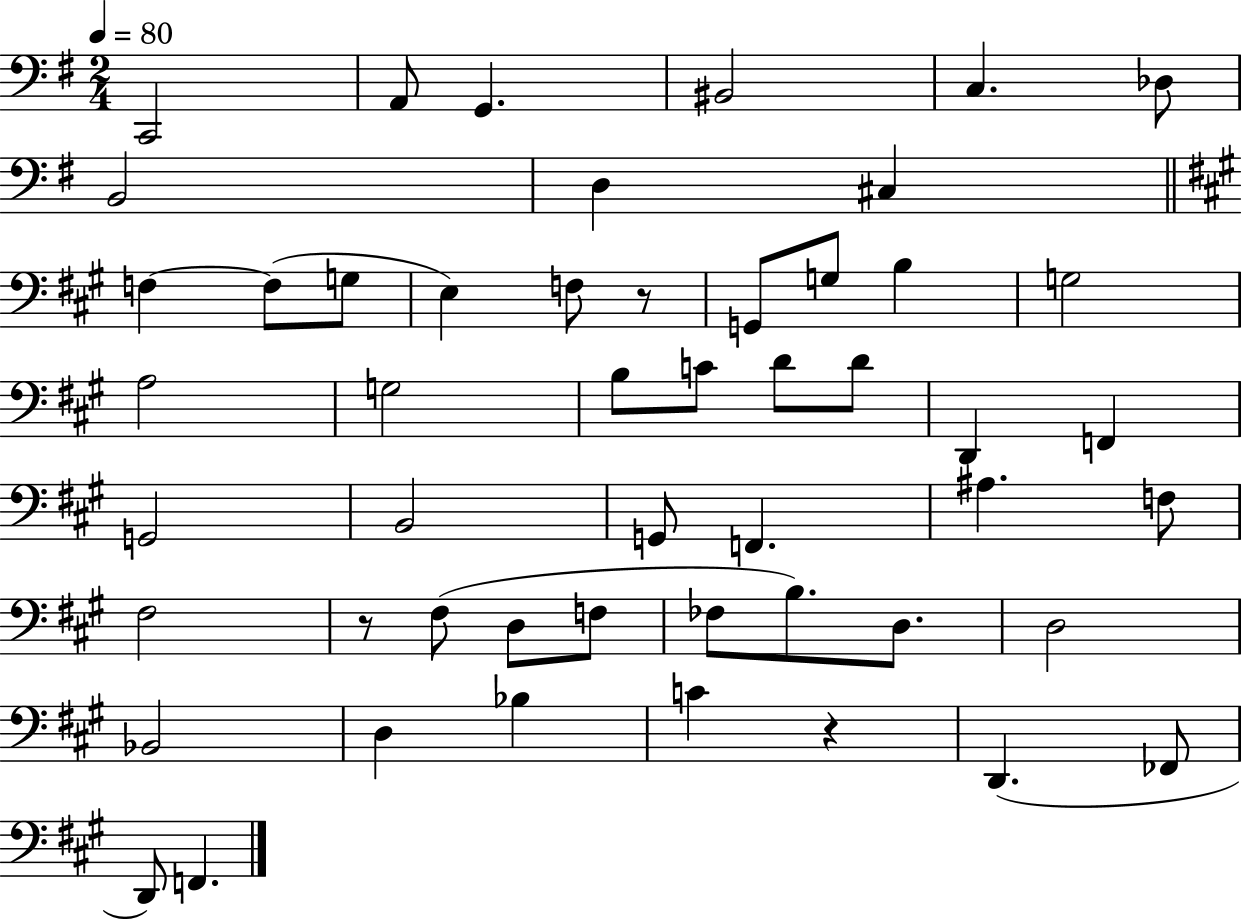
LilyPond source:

{
  \clef bass
  \numericTimeSignature
  \time 2/4
  \key g \major
  \tempo 4 = 80
  c,2 | a,8 g,4. | bis,2 | c4. des8 | \break b,2 | d4 cis4 | \bar "||" \break \key a \major f4~ f8( g8 | e4) f8 r8 | g,8 g8 b4 | g2 | \break a2 | g2 | b8 c'8 d'8 d'8 | d,4 f,4 | \break g,2 | b,2 | g,8 f,4. | ais4. f8 | \break fis2 | r8 fis8( d8 f8 | fes8 b8.) d8. | d2 | \break bes,2 | d4 bes4 | c'4 r4 | d,4.( fes,8 | \break d,8) f,4. | \bar "|."
}